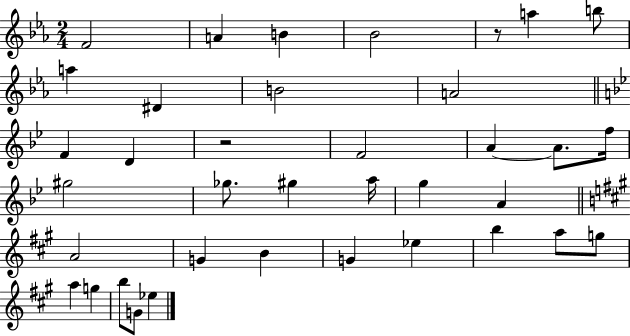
{
  \clef treble
  \numericTimeSignature
  \time 2/4
  \key ees \major
  f'2 | a'4 b'4 | bes'2 | r8 a''4 b''8 | \break a''4 dis'4 | b'2 | a'2 | \bar "||" \break \key g \minor f'4 d'4 | r2 | f'2 | a'4~ a'8. f''16 | \break gis''2 | ges''8. gis''4 a''16 | g''4 a'4 | \bar "||" \break \key a \major a'2 | g'4 b'4 | g'4 ees''4 | b''4 a''8 g''8 | \break a''4 g''4 | b''8 g'8 ees''4 | \bar "|."
}